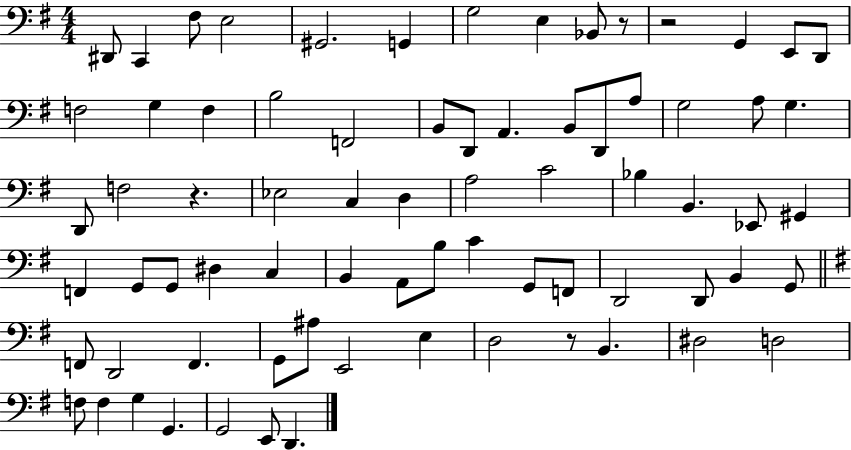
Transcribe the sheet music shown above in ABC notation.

X:1
T:
M:4/4
L:1/8
K:G clef=bass
^D,, C,,2 F, E,4 | ^G,,6 =G,,2 | G,4 E,2 _B,, z | z4 G,,2 E,, D,, |
=F,4 G,2 =F,2 | B,4 =F,,4 | B,, D,, A,,3 B,, D,, A, | G,4 A, G,3 |
D,, =F,4 z3 | _E,4 C,2 D,2 | A,4 C4 | _B,2 =B,,3 _E,, ^G,,2 |
=F,,2 G,, G,, ^D,2 C,2 | B,,2 A,, B, C2 G,, =F,, | D,,4 D,, B,,2 G,, ||
K:G clef=bass
=F,, D,,4 =F,,3 | G,, ^A, E,,4 E,2 | D,4 z B,,3 | ^D,4 =D,4 |
=F, =F,2 G,2 G,,3 | G,,4 E,, D,,3 |]